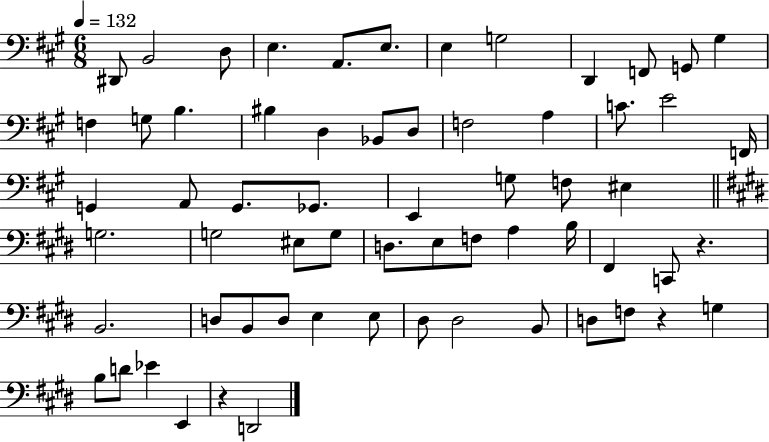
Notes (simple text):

D#2/e B2/h D3/e E3/q. A2/e. E3/e. E3/q G3/h D2/q F2/e G2/e G#3/q F3/q G3/e B3/q. B#3/q D3/q Bb2/e D3/e F3/h A3/q C4/e. E4/h F2/s G2/q A2/e G2/e. Gb2/e. E2/q G3/e F3/e E#3/q G3/h. G3/h E#3/e G3/e D3/e. E3/e F3/e A3/q B3/s F#2/q C2/e R/q. B2/h. D3/e B2/e D3/e E3/q E3/e D#3/e D#3/h B2/e D3/e F3/e R/q G3/q B3/e D4/e Eb4/q E2/q R/q D2/h